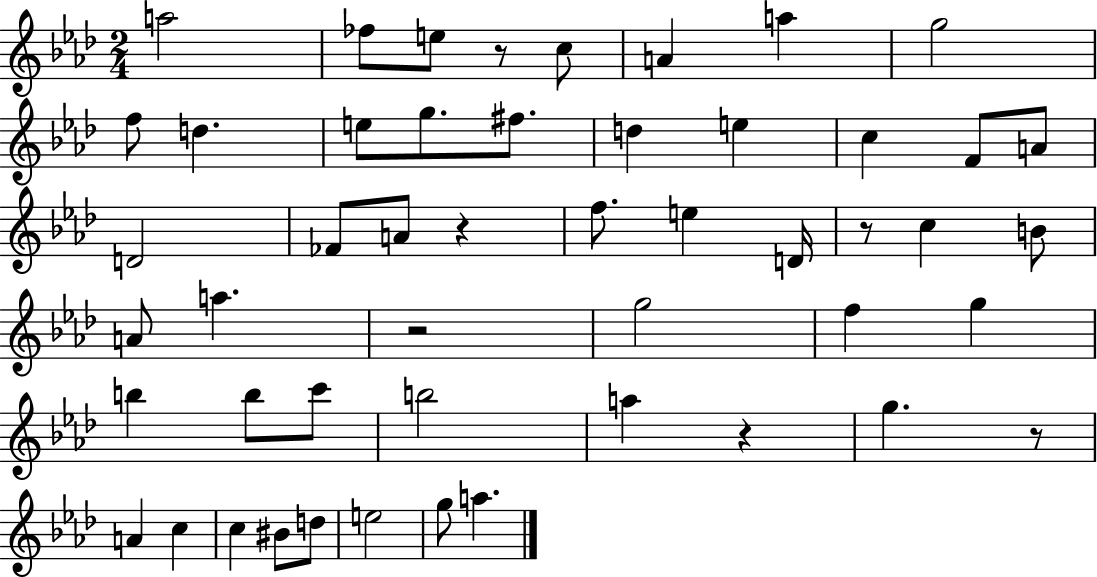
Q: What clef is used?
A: treble